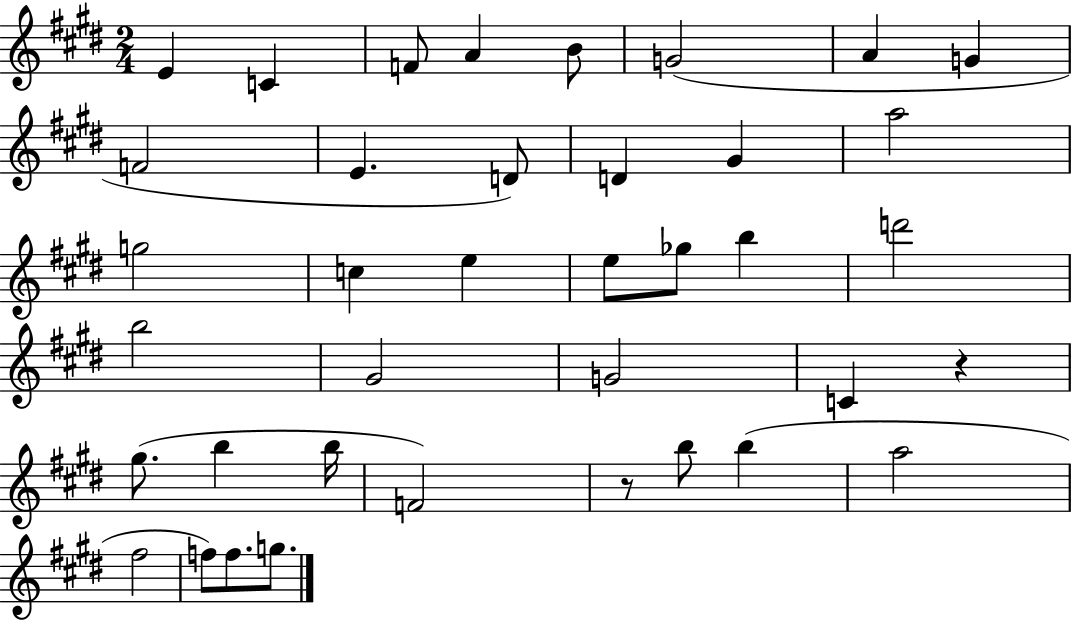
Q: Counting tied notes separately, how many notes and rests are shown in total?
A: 38